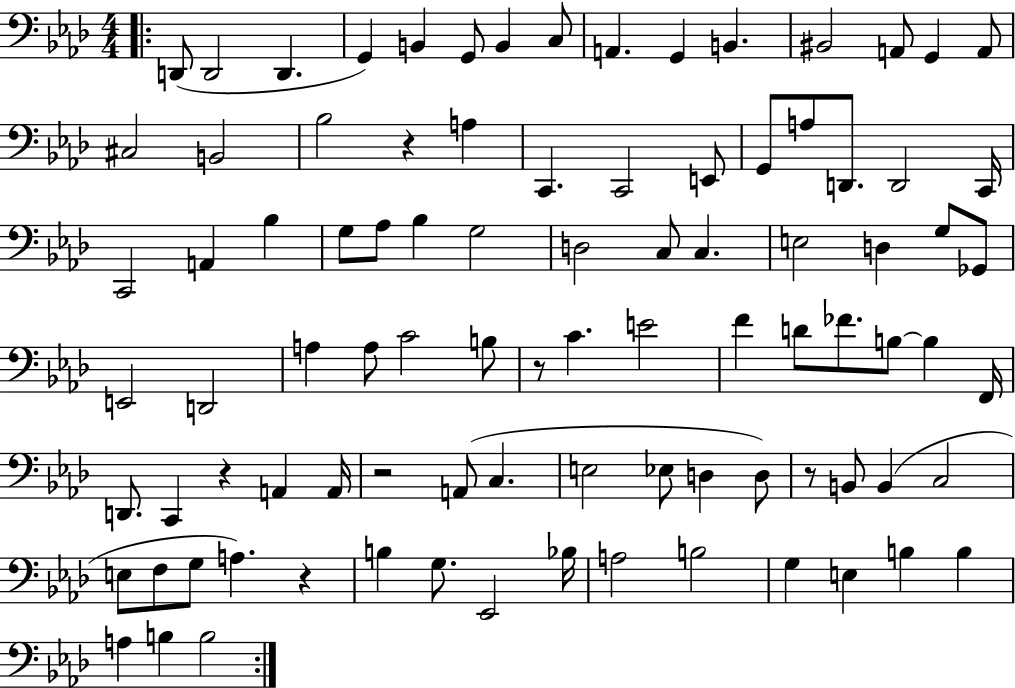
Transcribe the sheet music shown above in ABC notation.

X:1
T:
M:4/4
L:1/8
K:Ab clef=bass
|: (=D,, =D,,4 =D,,3 | G,,2) =B,,2 G,, =B,,2 C, | =A,,3 G,,2 =B,,3 | ^B,,4 =A,, G,,2 =A,, |
^C,4 =B,,4 | B,4 z2 =A,2 | C,,3 C,,4 =E,, | G,, =A, =D,,3/2 =D,,4 C,,/2 |
C,,4 =A,,2 B,2 | G, A, B,2 G,4 | =D,4 C, C,3 | =E,4 =D,2 G, _G,, |
=E,,4 =D,,4 | =A,2 =A, C4 =B, | z C3 =E4 | F2 =D _F3/2 =B,- =B,2 =F,,/2 |
=D,,3/2 C,,2 z2 =A,,2 =A,,/2 | z4 (=A,, C,3 | =E,4 _E, =D,2 =D,) | z =B,, (=B,,2 C,4 |
=E, F, G, =A,3) z2 | =B,2 G,3/2 E,,4 _B,/2 | =A,4 =B,4 | G,2 =E,2 =B,2 =B,2 |
=A,2 =B,2 =B,4 :|